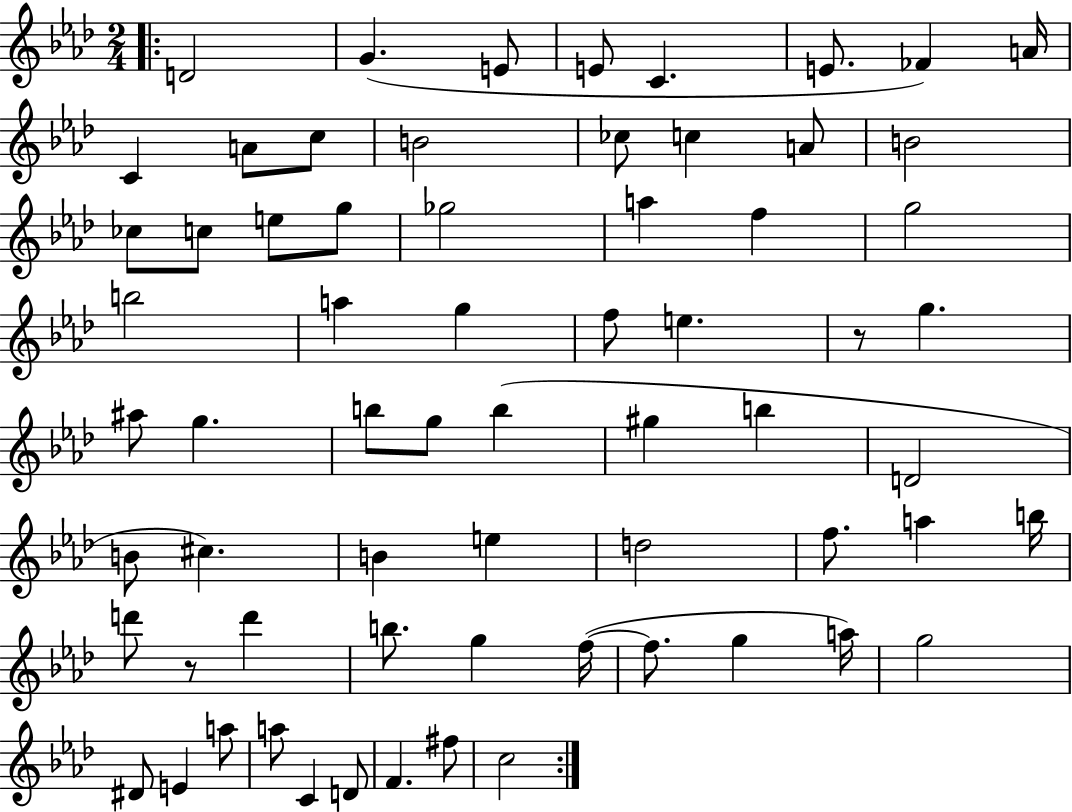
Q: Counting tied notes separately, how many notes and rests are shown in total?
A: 66